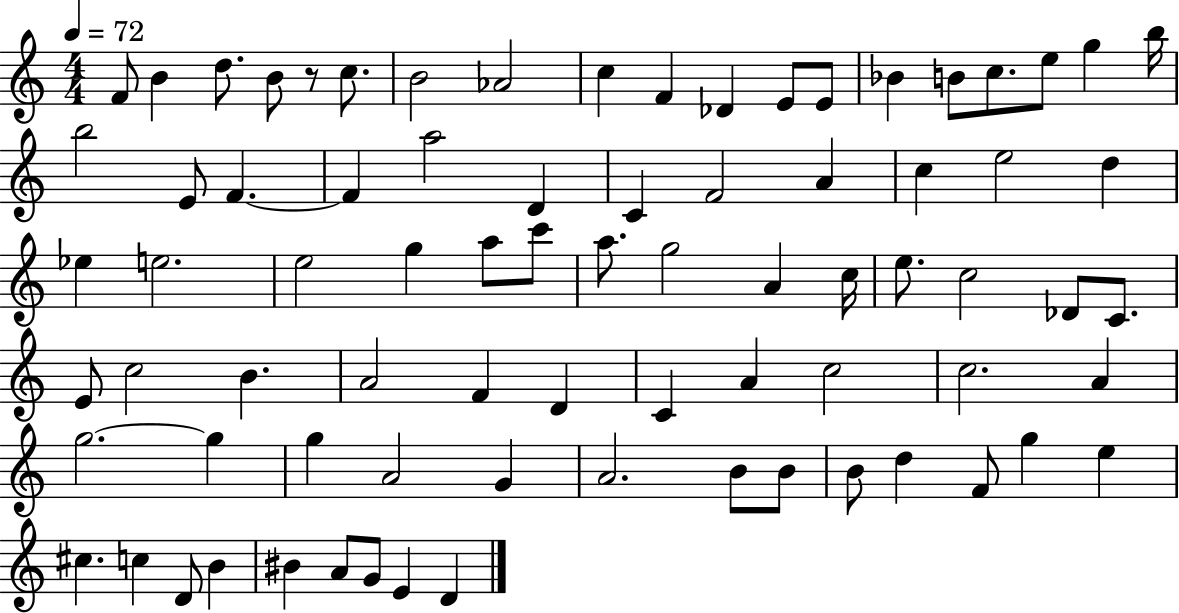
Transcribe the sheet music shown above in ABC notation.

X:1
T:
M:4/4
L:1/8
Q:1/4=72
K:C
F B2 d3/2 B z c3/2 | B4 _A4 | c2 F2 _D2 E E | _B2 =B c3/2 e g2 =b/2 |
b4 E F3- | F2 a4 D2 | C2 F4 A2 | c2 e4 d2 |
_e2 =e6 | e4 g2 a c' | a3/2 g4 A2 c/2 | e3/2 c4 _D C3/2 |
E c4 B3 | A4 F2 D2 | C2 A2 c4 | c6 A2 |
g6- g2 | g2 A4 G2 | A6 B B | B d2 F g2 e2 |
^c3 =c2 D B2 | ^B2 A G E2 D2 |]